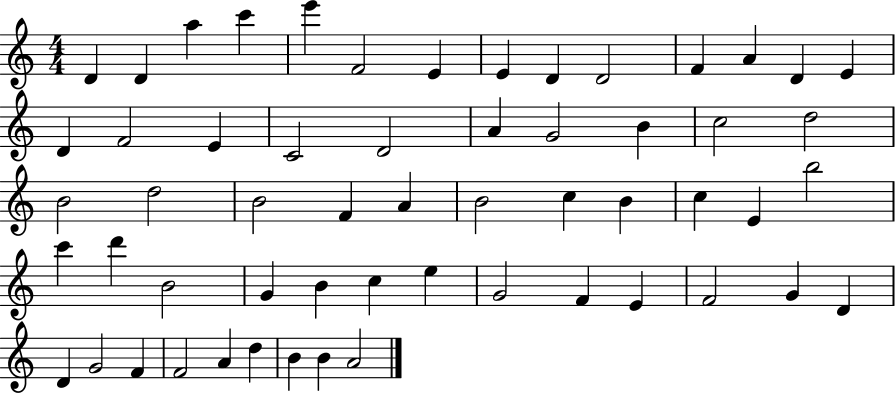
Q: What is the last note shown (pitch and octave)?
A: A4